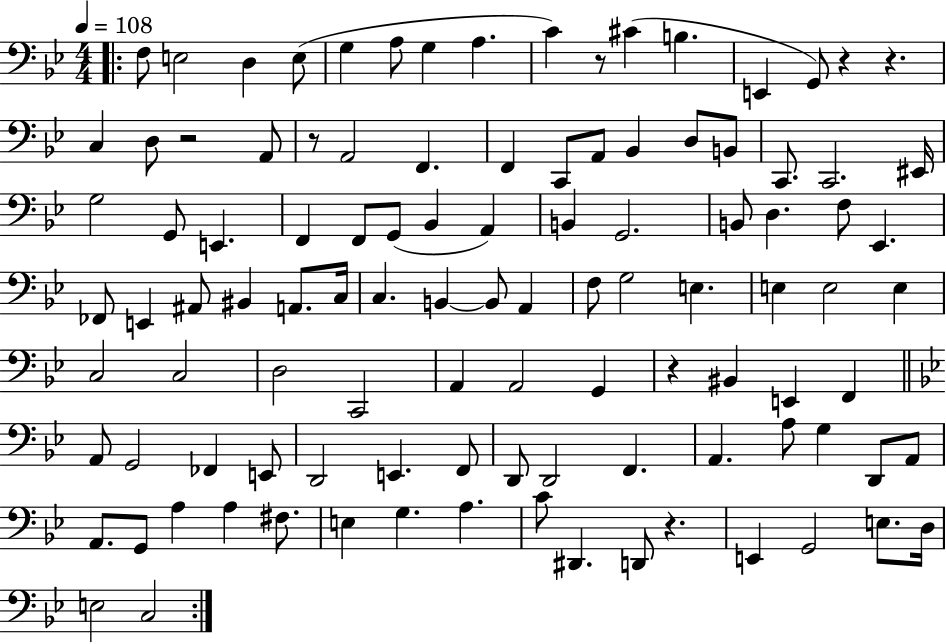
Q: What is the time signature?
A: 4/4